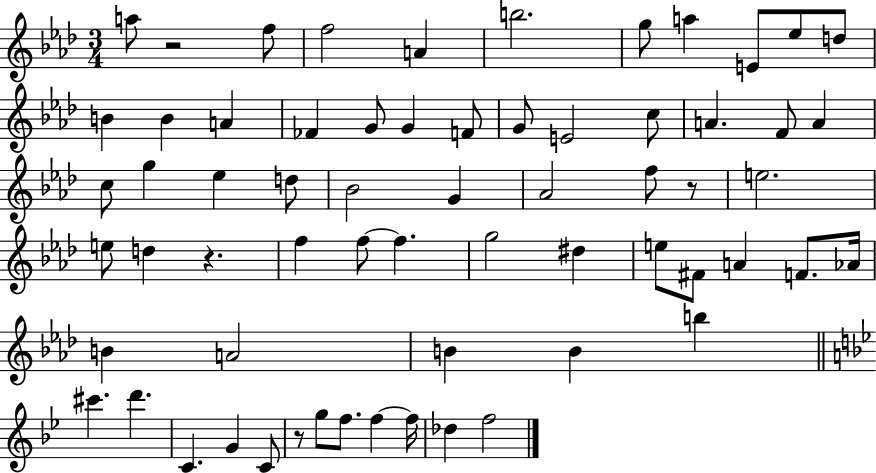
A5/e R/h F5/e F5/h A4/q B5/h. G5/e A5/q E4/e Eb5/e D5/e B4/q B4/q A4/q Fb4/q G4/e G4/q F4/e G4/e E4/h C5/e A4/q. F4/e A4/q C5/e G5/q Eb5/q D5/e Bb4/h G4/q Ab4/h F5/e R/e E5/h. E5/e D5/q R/q. F5/q F5/e F5/q. G5/h D#5/q E5/e F#4/e A4/q F4/e. Ab4/s B4/q A4/h B4/q B4/q B5/q C#6/q. D6/q. C4/q. G4/q C4/e R/e G5/e F5/e. F5/q F5/s Db5/q F5/h